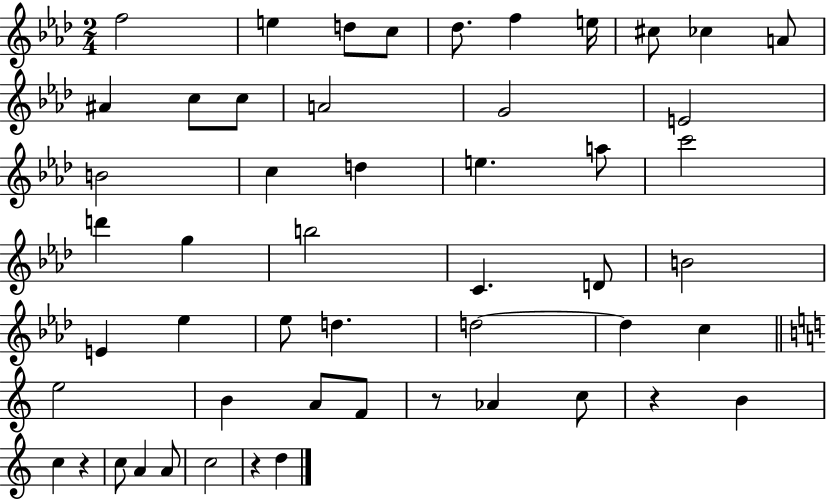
F5/h E5/q D5/e C5/e Db5/e. F5/q E5/s C#5/e Cb5/q A4/e A#4/q C5/e C5/e A4/h G4/h E4/h B4/h C5/q D5/q E5/q. A5/e C6/h D6/q G5/q B5/h C4/q. D4/e B4/h E4/q Eb5/q Eb5/e D5/q. D5/h D5/q C5/q E5/h B4/q A4/e F4/e R/e Ab4/q C5/e R/q B4/q C5/q R/q C5/e A4/q A4/e C5/h R/q D5/q